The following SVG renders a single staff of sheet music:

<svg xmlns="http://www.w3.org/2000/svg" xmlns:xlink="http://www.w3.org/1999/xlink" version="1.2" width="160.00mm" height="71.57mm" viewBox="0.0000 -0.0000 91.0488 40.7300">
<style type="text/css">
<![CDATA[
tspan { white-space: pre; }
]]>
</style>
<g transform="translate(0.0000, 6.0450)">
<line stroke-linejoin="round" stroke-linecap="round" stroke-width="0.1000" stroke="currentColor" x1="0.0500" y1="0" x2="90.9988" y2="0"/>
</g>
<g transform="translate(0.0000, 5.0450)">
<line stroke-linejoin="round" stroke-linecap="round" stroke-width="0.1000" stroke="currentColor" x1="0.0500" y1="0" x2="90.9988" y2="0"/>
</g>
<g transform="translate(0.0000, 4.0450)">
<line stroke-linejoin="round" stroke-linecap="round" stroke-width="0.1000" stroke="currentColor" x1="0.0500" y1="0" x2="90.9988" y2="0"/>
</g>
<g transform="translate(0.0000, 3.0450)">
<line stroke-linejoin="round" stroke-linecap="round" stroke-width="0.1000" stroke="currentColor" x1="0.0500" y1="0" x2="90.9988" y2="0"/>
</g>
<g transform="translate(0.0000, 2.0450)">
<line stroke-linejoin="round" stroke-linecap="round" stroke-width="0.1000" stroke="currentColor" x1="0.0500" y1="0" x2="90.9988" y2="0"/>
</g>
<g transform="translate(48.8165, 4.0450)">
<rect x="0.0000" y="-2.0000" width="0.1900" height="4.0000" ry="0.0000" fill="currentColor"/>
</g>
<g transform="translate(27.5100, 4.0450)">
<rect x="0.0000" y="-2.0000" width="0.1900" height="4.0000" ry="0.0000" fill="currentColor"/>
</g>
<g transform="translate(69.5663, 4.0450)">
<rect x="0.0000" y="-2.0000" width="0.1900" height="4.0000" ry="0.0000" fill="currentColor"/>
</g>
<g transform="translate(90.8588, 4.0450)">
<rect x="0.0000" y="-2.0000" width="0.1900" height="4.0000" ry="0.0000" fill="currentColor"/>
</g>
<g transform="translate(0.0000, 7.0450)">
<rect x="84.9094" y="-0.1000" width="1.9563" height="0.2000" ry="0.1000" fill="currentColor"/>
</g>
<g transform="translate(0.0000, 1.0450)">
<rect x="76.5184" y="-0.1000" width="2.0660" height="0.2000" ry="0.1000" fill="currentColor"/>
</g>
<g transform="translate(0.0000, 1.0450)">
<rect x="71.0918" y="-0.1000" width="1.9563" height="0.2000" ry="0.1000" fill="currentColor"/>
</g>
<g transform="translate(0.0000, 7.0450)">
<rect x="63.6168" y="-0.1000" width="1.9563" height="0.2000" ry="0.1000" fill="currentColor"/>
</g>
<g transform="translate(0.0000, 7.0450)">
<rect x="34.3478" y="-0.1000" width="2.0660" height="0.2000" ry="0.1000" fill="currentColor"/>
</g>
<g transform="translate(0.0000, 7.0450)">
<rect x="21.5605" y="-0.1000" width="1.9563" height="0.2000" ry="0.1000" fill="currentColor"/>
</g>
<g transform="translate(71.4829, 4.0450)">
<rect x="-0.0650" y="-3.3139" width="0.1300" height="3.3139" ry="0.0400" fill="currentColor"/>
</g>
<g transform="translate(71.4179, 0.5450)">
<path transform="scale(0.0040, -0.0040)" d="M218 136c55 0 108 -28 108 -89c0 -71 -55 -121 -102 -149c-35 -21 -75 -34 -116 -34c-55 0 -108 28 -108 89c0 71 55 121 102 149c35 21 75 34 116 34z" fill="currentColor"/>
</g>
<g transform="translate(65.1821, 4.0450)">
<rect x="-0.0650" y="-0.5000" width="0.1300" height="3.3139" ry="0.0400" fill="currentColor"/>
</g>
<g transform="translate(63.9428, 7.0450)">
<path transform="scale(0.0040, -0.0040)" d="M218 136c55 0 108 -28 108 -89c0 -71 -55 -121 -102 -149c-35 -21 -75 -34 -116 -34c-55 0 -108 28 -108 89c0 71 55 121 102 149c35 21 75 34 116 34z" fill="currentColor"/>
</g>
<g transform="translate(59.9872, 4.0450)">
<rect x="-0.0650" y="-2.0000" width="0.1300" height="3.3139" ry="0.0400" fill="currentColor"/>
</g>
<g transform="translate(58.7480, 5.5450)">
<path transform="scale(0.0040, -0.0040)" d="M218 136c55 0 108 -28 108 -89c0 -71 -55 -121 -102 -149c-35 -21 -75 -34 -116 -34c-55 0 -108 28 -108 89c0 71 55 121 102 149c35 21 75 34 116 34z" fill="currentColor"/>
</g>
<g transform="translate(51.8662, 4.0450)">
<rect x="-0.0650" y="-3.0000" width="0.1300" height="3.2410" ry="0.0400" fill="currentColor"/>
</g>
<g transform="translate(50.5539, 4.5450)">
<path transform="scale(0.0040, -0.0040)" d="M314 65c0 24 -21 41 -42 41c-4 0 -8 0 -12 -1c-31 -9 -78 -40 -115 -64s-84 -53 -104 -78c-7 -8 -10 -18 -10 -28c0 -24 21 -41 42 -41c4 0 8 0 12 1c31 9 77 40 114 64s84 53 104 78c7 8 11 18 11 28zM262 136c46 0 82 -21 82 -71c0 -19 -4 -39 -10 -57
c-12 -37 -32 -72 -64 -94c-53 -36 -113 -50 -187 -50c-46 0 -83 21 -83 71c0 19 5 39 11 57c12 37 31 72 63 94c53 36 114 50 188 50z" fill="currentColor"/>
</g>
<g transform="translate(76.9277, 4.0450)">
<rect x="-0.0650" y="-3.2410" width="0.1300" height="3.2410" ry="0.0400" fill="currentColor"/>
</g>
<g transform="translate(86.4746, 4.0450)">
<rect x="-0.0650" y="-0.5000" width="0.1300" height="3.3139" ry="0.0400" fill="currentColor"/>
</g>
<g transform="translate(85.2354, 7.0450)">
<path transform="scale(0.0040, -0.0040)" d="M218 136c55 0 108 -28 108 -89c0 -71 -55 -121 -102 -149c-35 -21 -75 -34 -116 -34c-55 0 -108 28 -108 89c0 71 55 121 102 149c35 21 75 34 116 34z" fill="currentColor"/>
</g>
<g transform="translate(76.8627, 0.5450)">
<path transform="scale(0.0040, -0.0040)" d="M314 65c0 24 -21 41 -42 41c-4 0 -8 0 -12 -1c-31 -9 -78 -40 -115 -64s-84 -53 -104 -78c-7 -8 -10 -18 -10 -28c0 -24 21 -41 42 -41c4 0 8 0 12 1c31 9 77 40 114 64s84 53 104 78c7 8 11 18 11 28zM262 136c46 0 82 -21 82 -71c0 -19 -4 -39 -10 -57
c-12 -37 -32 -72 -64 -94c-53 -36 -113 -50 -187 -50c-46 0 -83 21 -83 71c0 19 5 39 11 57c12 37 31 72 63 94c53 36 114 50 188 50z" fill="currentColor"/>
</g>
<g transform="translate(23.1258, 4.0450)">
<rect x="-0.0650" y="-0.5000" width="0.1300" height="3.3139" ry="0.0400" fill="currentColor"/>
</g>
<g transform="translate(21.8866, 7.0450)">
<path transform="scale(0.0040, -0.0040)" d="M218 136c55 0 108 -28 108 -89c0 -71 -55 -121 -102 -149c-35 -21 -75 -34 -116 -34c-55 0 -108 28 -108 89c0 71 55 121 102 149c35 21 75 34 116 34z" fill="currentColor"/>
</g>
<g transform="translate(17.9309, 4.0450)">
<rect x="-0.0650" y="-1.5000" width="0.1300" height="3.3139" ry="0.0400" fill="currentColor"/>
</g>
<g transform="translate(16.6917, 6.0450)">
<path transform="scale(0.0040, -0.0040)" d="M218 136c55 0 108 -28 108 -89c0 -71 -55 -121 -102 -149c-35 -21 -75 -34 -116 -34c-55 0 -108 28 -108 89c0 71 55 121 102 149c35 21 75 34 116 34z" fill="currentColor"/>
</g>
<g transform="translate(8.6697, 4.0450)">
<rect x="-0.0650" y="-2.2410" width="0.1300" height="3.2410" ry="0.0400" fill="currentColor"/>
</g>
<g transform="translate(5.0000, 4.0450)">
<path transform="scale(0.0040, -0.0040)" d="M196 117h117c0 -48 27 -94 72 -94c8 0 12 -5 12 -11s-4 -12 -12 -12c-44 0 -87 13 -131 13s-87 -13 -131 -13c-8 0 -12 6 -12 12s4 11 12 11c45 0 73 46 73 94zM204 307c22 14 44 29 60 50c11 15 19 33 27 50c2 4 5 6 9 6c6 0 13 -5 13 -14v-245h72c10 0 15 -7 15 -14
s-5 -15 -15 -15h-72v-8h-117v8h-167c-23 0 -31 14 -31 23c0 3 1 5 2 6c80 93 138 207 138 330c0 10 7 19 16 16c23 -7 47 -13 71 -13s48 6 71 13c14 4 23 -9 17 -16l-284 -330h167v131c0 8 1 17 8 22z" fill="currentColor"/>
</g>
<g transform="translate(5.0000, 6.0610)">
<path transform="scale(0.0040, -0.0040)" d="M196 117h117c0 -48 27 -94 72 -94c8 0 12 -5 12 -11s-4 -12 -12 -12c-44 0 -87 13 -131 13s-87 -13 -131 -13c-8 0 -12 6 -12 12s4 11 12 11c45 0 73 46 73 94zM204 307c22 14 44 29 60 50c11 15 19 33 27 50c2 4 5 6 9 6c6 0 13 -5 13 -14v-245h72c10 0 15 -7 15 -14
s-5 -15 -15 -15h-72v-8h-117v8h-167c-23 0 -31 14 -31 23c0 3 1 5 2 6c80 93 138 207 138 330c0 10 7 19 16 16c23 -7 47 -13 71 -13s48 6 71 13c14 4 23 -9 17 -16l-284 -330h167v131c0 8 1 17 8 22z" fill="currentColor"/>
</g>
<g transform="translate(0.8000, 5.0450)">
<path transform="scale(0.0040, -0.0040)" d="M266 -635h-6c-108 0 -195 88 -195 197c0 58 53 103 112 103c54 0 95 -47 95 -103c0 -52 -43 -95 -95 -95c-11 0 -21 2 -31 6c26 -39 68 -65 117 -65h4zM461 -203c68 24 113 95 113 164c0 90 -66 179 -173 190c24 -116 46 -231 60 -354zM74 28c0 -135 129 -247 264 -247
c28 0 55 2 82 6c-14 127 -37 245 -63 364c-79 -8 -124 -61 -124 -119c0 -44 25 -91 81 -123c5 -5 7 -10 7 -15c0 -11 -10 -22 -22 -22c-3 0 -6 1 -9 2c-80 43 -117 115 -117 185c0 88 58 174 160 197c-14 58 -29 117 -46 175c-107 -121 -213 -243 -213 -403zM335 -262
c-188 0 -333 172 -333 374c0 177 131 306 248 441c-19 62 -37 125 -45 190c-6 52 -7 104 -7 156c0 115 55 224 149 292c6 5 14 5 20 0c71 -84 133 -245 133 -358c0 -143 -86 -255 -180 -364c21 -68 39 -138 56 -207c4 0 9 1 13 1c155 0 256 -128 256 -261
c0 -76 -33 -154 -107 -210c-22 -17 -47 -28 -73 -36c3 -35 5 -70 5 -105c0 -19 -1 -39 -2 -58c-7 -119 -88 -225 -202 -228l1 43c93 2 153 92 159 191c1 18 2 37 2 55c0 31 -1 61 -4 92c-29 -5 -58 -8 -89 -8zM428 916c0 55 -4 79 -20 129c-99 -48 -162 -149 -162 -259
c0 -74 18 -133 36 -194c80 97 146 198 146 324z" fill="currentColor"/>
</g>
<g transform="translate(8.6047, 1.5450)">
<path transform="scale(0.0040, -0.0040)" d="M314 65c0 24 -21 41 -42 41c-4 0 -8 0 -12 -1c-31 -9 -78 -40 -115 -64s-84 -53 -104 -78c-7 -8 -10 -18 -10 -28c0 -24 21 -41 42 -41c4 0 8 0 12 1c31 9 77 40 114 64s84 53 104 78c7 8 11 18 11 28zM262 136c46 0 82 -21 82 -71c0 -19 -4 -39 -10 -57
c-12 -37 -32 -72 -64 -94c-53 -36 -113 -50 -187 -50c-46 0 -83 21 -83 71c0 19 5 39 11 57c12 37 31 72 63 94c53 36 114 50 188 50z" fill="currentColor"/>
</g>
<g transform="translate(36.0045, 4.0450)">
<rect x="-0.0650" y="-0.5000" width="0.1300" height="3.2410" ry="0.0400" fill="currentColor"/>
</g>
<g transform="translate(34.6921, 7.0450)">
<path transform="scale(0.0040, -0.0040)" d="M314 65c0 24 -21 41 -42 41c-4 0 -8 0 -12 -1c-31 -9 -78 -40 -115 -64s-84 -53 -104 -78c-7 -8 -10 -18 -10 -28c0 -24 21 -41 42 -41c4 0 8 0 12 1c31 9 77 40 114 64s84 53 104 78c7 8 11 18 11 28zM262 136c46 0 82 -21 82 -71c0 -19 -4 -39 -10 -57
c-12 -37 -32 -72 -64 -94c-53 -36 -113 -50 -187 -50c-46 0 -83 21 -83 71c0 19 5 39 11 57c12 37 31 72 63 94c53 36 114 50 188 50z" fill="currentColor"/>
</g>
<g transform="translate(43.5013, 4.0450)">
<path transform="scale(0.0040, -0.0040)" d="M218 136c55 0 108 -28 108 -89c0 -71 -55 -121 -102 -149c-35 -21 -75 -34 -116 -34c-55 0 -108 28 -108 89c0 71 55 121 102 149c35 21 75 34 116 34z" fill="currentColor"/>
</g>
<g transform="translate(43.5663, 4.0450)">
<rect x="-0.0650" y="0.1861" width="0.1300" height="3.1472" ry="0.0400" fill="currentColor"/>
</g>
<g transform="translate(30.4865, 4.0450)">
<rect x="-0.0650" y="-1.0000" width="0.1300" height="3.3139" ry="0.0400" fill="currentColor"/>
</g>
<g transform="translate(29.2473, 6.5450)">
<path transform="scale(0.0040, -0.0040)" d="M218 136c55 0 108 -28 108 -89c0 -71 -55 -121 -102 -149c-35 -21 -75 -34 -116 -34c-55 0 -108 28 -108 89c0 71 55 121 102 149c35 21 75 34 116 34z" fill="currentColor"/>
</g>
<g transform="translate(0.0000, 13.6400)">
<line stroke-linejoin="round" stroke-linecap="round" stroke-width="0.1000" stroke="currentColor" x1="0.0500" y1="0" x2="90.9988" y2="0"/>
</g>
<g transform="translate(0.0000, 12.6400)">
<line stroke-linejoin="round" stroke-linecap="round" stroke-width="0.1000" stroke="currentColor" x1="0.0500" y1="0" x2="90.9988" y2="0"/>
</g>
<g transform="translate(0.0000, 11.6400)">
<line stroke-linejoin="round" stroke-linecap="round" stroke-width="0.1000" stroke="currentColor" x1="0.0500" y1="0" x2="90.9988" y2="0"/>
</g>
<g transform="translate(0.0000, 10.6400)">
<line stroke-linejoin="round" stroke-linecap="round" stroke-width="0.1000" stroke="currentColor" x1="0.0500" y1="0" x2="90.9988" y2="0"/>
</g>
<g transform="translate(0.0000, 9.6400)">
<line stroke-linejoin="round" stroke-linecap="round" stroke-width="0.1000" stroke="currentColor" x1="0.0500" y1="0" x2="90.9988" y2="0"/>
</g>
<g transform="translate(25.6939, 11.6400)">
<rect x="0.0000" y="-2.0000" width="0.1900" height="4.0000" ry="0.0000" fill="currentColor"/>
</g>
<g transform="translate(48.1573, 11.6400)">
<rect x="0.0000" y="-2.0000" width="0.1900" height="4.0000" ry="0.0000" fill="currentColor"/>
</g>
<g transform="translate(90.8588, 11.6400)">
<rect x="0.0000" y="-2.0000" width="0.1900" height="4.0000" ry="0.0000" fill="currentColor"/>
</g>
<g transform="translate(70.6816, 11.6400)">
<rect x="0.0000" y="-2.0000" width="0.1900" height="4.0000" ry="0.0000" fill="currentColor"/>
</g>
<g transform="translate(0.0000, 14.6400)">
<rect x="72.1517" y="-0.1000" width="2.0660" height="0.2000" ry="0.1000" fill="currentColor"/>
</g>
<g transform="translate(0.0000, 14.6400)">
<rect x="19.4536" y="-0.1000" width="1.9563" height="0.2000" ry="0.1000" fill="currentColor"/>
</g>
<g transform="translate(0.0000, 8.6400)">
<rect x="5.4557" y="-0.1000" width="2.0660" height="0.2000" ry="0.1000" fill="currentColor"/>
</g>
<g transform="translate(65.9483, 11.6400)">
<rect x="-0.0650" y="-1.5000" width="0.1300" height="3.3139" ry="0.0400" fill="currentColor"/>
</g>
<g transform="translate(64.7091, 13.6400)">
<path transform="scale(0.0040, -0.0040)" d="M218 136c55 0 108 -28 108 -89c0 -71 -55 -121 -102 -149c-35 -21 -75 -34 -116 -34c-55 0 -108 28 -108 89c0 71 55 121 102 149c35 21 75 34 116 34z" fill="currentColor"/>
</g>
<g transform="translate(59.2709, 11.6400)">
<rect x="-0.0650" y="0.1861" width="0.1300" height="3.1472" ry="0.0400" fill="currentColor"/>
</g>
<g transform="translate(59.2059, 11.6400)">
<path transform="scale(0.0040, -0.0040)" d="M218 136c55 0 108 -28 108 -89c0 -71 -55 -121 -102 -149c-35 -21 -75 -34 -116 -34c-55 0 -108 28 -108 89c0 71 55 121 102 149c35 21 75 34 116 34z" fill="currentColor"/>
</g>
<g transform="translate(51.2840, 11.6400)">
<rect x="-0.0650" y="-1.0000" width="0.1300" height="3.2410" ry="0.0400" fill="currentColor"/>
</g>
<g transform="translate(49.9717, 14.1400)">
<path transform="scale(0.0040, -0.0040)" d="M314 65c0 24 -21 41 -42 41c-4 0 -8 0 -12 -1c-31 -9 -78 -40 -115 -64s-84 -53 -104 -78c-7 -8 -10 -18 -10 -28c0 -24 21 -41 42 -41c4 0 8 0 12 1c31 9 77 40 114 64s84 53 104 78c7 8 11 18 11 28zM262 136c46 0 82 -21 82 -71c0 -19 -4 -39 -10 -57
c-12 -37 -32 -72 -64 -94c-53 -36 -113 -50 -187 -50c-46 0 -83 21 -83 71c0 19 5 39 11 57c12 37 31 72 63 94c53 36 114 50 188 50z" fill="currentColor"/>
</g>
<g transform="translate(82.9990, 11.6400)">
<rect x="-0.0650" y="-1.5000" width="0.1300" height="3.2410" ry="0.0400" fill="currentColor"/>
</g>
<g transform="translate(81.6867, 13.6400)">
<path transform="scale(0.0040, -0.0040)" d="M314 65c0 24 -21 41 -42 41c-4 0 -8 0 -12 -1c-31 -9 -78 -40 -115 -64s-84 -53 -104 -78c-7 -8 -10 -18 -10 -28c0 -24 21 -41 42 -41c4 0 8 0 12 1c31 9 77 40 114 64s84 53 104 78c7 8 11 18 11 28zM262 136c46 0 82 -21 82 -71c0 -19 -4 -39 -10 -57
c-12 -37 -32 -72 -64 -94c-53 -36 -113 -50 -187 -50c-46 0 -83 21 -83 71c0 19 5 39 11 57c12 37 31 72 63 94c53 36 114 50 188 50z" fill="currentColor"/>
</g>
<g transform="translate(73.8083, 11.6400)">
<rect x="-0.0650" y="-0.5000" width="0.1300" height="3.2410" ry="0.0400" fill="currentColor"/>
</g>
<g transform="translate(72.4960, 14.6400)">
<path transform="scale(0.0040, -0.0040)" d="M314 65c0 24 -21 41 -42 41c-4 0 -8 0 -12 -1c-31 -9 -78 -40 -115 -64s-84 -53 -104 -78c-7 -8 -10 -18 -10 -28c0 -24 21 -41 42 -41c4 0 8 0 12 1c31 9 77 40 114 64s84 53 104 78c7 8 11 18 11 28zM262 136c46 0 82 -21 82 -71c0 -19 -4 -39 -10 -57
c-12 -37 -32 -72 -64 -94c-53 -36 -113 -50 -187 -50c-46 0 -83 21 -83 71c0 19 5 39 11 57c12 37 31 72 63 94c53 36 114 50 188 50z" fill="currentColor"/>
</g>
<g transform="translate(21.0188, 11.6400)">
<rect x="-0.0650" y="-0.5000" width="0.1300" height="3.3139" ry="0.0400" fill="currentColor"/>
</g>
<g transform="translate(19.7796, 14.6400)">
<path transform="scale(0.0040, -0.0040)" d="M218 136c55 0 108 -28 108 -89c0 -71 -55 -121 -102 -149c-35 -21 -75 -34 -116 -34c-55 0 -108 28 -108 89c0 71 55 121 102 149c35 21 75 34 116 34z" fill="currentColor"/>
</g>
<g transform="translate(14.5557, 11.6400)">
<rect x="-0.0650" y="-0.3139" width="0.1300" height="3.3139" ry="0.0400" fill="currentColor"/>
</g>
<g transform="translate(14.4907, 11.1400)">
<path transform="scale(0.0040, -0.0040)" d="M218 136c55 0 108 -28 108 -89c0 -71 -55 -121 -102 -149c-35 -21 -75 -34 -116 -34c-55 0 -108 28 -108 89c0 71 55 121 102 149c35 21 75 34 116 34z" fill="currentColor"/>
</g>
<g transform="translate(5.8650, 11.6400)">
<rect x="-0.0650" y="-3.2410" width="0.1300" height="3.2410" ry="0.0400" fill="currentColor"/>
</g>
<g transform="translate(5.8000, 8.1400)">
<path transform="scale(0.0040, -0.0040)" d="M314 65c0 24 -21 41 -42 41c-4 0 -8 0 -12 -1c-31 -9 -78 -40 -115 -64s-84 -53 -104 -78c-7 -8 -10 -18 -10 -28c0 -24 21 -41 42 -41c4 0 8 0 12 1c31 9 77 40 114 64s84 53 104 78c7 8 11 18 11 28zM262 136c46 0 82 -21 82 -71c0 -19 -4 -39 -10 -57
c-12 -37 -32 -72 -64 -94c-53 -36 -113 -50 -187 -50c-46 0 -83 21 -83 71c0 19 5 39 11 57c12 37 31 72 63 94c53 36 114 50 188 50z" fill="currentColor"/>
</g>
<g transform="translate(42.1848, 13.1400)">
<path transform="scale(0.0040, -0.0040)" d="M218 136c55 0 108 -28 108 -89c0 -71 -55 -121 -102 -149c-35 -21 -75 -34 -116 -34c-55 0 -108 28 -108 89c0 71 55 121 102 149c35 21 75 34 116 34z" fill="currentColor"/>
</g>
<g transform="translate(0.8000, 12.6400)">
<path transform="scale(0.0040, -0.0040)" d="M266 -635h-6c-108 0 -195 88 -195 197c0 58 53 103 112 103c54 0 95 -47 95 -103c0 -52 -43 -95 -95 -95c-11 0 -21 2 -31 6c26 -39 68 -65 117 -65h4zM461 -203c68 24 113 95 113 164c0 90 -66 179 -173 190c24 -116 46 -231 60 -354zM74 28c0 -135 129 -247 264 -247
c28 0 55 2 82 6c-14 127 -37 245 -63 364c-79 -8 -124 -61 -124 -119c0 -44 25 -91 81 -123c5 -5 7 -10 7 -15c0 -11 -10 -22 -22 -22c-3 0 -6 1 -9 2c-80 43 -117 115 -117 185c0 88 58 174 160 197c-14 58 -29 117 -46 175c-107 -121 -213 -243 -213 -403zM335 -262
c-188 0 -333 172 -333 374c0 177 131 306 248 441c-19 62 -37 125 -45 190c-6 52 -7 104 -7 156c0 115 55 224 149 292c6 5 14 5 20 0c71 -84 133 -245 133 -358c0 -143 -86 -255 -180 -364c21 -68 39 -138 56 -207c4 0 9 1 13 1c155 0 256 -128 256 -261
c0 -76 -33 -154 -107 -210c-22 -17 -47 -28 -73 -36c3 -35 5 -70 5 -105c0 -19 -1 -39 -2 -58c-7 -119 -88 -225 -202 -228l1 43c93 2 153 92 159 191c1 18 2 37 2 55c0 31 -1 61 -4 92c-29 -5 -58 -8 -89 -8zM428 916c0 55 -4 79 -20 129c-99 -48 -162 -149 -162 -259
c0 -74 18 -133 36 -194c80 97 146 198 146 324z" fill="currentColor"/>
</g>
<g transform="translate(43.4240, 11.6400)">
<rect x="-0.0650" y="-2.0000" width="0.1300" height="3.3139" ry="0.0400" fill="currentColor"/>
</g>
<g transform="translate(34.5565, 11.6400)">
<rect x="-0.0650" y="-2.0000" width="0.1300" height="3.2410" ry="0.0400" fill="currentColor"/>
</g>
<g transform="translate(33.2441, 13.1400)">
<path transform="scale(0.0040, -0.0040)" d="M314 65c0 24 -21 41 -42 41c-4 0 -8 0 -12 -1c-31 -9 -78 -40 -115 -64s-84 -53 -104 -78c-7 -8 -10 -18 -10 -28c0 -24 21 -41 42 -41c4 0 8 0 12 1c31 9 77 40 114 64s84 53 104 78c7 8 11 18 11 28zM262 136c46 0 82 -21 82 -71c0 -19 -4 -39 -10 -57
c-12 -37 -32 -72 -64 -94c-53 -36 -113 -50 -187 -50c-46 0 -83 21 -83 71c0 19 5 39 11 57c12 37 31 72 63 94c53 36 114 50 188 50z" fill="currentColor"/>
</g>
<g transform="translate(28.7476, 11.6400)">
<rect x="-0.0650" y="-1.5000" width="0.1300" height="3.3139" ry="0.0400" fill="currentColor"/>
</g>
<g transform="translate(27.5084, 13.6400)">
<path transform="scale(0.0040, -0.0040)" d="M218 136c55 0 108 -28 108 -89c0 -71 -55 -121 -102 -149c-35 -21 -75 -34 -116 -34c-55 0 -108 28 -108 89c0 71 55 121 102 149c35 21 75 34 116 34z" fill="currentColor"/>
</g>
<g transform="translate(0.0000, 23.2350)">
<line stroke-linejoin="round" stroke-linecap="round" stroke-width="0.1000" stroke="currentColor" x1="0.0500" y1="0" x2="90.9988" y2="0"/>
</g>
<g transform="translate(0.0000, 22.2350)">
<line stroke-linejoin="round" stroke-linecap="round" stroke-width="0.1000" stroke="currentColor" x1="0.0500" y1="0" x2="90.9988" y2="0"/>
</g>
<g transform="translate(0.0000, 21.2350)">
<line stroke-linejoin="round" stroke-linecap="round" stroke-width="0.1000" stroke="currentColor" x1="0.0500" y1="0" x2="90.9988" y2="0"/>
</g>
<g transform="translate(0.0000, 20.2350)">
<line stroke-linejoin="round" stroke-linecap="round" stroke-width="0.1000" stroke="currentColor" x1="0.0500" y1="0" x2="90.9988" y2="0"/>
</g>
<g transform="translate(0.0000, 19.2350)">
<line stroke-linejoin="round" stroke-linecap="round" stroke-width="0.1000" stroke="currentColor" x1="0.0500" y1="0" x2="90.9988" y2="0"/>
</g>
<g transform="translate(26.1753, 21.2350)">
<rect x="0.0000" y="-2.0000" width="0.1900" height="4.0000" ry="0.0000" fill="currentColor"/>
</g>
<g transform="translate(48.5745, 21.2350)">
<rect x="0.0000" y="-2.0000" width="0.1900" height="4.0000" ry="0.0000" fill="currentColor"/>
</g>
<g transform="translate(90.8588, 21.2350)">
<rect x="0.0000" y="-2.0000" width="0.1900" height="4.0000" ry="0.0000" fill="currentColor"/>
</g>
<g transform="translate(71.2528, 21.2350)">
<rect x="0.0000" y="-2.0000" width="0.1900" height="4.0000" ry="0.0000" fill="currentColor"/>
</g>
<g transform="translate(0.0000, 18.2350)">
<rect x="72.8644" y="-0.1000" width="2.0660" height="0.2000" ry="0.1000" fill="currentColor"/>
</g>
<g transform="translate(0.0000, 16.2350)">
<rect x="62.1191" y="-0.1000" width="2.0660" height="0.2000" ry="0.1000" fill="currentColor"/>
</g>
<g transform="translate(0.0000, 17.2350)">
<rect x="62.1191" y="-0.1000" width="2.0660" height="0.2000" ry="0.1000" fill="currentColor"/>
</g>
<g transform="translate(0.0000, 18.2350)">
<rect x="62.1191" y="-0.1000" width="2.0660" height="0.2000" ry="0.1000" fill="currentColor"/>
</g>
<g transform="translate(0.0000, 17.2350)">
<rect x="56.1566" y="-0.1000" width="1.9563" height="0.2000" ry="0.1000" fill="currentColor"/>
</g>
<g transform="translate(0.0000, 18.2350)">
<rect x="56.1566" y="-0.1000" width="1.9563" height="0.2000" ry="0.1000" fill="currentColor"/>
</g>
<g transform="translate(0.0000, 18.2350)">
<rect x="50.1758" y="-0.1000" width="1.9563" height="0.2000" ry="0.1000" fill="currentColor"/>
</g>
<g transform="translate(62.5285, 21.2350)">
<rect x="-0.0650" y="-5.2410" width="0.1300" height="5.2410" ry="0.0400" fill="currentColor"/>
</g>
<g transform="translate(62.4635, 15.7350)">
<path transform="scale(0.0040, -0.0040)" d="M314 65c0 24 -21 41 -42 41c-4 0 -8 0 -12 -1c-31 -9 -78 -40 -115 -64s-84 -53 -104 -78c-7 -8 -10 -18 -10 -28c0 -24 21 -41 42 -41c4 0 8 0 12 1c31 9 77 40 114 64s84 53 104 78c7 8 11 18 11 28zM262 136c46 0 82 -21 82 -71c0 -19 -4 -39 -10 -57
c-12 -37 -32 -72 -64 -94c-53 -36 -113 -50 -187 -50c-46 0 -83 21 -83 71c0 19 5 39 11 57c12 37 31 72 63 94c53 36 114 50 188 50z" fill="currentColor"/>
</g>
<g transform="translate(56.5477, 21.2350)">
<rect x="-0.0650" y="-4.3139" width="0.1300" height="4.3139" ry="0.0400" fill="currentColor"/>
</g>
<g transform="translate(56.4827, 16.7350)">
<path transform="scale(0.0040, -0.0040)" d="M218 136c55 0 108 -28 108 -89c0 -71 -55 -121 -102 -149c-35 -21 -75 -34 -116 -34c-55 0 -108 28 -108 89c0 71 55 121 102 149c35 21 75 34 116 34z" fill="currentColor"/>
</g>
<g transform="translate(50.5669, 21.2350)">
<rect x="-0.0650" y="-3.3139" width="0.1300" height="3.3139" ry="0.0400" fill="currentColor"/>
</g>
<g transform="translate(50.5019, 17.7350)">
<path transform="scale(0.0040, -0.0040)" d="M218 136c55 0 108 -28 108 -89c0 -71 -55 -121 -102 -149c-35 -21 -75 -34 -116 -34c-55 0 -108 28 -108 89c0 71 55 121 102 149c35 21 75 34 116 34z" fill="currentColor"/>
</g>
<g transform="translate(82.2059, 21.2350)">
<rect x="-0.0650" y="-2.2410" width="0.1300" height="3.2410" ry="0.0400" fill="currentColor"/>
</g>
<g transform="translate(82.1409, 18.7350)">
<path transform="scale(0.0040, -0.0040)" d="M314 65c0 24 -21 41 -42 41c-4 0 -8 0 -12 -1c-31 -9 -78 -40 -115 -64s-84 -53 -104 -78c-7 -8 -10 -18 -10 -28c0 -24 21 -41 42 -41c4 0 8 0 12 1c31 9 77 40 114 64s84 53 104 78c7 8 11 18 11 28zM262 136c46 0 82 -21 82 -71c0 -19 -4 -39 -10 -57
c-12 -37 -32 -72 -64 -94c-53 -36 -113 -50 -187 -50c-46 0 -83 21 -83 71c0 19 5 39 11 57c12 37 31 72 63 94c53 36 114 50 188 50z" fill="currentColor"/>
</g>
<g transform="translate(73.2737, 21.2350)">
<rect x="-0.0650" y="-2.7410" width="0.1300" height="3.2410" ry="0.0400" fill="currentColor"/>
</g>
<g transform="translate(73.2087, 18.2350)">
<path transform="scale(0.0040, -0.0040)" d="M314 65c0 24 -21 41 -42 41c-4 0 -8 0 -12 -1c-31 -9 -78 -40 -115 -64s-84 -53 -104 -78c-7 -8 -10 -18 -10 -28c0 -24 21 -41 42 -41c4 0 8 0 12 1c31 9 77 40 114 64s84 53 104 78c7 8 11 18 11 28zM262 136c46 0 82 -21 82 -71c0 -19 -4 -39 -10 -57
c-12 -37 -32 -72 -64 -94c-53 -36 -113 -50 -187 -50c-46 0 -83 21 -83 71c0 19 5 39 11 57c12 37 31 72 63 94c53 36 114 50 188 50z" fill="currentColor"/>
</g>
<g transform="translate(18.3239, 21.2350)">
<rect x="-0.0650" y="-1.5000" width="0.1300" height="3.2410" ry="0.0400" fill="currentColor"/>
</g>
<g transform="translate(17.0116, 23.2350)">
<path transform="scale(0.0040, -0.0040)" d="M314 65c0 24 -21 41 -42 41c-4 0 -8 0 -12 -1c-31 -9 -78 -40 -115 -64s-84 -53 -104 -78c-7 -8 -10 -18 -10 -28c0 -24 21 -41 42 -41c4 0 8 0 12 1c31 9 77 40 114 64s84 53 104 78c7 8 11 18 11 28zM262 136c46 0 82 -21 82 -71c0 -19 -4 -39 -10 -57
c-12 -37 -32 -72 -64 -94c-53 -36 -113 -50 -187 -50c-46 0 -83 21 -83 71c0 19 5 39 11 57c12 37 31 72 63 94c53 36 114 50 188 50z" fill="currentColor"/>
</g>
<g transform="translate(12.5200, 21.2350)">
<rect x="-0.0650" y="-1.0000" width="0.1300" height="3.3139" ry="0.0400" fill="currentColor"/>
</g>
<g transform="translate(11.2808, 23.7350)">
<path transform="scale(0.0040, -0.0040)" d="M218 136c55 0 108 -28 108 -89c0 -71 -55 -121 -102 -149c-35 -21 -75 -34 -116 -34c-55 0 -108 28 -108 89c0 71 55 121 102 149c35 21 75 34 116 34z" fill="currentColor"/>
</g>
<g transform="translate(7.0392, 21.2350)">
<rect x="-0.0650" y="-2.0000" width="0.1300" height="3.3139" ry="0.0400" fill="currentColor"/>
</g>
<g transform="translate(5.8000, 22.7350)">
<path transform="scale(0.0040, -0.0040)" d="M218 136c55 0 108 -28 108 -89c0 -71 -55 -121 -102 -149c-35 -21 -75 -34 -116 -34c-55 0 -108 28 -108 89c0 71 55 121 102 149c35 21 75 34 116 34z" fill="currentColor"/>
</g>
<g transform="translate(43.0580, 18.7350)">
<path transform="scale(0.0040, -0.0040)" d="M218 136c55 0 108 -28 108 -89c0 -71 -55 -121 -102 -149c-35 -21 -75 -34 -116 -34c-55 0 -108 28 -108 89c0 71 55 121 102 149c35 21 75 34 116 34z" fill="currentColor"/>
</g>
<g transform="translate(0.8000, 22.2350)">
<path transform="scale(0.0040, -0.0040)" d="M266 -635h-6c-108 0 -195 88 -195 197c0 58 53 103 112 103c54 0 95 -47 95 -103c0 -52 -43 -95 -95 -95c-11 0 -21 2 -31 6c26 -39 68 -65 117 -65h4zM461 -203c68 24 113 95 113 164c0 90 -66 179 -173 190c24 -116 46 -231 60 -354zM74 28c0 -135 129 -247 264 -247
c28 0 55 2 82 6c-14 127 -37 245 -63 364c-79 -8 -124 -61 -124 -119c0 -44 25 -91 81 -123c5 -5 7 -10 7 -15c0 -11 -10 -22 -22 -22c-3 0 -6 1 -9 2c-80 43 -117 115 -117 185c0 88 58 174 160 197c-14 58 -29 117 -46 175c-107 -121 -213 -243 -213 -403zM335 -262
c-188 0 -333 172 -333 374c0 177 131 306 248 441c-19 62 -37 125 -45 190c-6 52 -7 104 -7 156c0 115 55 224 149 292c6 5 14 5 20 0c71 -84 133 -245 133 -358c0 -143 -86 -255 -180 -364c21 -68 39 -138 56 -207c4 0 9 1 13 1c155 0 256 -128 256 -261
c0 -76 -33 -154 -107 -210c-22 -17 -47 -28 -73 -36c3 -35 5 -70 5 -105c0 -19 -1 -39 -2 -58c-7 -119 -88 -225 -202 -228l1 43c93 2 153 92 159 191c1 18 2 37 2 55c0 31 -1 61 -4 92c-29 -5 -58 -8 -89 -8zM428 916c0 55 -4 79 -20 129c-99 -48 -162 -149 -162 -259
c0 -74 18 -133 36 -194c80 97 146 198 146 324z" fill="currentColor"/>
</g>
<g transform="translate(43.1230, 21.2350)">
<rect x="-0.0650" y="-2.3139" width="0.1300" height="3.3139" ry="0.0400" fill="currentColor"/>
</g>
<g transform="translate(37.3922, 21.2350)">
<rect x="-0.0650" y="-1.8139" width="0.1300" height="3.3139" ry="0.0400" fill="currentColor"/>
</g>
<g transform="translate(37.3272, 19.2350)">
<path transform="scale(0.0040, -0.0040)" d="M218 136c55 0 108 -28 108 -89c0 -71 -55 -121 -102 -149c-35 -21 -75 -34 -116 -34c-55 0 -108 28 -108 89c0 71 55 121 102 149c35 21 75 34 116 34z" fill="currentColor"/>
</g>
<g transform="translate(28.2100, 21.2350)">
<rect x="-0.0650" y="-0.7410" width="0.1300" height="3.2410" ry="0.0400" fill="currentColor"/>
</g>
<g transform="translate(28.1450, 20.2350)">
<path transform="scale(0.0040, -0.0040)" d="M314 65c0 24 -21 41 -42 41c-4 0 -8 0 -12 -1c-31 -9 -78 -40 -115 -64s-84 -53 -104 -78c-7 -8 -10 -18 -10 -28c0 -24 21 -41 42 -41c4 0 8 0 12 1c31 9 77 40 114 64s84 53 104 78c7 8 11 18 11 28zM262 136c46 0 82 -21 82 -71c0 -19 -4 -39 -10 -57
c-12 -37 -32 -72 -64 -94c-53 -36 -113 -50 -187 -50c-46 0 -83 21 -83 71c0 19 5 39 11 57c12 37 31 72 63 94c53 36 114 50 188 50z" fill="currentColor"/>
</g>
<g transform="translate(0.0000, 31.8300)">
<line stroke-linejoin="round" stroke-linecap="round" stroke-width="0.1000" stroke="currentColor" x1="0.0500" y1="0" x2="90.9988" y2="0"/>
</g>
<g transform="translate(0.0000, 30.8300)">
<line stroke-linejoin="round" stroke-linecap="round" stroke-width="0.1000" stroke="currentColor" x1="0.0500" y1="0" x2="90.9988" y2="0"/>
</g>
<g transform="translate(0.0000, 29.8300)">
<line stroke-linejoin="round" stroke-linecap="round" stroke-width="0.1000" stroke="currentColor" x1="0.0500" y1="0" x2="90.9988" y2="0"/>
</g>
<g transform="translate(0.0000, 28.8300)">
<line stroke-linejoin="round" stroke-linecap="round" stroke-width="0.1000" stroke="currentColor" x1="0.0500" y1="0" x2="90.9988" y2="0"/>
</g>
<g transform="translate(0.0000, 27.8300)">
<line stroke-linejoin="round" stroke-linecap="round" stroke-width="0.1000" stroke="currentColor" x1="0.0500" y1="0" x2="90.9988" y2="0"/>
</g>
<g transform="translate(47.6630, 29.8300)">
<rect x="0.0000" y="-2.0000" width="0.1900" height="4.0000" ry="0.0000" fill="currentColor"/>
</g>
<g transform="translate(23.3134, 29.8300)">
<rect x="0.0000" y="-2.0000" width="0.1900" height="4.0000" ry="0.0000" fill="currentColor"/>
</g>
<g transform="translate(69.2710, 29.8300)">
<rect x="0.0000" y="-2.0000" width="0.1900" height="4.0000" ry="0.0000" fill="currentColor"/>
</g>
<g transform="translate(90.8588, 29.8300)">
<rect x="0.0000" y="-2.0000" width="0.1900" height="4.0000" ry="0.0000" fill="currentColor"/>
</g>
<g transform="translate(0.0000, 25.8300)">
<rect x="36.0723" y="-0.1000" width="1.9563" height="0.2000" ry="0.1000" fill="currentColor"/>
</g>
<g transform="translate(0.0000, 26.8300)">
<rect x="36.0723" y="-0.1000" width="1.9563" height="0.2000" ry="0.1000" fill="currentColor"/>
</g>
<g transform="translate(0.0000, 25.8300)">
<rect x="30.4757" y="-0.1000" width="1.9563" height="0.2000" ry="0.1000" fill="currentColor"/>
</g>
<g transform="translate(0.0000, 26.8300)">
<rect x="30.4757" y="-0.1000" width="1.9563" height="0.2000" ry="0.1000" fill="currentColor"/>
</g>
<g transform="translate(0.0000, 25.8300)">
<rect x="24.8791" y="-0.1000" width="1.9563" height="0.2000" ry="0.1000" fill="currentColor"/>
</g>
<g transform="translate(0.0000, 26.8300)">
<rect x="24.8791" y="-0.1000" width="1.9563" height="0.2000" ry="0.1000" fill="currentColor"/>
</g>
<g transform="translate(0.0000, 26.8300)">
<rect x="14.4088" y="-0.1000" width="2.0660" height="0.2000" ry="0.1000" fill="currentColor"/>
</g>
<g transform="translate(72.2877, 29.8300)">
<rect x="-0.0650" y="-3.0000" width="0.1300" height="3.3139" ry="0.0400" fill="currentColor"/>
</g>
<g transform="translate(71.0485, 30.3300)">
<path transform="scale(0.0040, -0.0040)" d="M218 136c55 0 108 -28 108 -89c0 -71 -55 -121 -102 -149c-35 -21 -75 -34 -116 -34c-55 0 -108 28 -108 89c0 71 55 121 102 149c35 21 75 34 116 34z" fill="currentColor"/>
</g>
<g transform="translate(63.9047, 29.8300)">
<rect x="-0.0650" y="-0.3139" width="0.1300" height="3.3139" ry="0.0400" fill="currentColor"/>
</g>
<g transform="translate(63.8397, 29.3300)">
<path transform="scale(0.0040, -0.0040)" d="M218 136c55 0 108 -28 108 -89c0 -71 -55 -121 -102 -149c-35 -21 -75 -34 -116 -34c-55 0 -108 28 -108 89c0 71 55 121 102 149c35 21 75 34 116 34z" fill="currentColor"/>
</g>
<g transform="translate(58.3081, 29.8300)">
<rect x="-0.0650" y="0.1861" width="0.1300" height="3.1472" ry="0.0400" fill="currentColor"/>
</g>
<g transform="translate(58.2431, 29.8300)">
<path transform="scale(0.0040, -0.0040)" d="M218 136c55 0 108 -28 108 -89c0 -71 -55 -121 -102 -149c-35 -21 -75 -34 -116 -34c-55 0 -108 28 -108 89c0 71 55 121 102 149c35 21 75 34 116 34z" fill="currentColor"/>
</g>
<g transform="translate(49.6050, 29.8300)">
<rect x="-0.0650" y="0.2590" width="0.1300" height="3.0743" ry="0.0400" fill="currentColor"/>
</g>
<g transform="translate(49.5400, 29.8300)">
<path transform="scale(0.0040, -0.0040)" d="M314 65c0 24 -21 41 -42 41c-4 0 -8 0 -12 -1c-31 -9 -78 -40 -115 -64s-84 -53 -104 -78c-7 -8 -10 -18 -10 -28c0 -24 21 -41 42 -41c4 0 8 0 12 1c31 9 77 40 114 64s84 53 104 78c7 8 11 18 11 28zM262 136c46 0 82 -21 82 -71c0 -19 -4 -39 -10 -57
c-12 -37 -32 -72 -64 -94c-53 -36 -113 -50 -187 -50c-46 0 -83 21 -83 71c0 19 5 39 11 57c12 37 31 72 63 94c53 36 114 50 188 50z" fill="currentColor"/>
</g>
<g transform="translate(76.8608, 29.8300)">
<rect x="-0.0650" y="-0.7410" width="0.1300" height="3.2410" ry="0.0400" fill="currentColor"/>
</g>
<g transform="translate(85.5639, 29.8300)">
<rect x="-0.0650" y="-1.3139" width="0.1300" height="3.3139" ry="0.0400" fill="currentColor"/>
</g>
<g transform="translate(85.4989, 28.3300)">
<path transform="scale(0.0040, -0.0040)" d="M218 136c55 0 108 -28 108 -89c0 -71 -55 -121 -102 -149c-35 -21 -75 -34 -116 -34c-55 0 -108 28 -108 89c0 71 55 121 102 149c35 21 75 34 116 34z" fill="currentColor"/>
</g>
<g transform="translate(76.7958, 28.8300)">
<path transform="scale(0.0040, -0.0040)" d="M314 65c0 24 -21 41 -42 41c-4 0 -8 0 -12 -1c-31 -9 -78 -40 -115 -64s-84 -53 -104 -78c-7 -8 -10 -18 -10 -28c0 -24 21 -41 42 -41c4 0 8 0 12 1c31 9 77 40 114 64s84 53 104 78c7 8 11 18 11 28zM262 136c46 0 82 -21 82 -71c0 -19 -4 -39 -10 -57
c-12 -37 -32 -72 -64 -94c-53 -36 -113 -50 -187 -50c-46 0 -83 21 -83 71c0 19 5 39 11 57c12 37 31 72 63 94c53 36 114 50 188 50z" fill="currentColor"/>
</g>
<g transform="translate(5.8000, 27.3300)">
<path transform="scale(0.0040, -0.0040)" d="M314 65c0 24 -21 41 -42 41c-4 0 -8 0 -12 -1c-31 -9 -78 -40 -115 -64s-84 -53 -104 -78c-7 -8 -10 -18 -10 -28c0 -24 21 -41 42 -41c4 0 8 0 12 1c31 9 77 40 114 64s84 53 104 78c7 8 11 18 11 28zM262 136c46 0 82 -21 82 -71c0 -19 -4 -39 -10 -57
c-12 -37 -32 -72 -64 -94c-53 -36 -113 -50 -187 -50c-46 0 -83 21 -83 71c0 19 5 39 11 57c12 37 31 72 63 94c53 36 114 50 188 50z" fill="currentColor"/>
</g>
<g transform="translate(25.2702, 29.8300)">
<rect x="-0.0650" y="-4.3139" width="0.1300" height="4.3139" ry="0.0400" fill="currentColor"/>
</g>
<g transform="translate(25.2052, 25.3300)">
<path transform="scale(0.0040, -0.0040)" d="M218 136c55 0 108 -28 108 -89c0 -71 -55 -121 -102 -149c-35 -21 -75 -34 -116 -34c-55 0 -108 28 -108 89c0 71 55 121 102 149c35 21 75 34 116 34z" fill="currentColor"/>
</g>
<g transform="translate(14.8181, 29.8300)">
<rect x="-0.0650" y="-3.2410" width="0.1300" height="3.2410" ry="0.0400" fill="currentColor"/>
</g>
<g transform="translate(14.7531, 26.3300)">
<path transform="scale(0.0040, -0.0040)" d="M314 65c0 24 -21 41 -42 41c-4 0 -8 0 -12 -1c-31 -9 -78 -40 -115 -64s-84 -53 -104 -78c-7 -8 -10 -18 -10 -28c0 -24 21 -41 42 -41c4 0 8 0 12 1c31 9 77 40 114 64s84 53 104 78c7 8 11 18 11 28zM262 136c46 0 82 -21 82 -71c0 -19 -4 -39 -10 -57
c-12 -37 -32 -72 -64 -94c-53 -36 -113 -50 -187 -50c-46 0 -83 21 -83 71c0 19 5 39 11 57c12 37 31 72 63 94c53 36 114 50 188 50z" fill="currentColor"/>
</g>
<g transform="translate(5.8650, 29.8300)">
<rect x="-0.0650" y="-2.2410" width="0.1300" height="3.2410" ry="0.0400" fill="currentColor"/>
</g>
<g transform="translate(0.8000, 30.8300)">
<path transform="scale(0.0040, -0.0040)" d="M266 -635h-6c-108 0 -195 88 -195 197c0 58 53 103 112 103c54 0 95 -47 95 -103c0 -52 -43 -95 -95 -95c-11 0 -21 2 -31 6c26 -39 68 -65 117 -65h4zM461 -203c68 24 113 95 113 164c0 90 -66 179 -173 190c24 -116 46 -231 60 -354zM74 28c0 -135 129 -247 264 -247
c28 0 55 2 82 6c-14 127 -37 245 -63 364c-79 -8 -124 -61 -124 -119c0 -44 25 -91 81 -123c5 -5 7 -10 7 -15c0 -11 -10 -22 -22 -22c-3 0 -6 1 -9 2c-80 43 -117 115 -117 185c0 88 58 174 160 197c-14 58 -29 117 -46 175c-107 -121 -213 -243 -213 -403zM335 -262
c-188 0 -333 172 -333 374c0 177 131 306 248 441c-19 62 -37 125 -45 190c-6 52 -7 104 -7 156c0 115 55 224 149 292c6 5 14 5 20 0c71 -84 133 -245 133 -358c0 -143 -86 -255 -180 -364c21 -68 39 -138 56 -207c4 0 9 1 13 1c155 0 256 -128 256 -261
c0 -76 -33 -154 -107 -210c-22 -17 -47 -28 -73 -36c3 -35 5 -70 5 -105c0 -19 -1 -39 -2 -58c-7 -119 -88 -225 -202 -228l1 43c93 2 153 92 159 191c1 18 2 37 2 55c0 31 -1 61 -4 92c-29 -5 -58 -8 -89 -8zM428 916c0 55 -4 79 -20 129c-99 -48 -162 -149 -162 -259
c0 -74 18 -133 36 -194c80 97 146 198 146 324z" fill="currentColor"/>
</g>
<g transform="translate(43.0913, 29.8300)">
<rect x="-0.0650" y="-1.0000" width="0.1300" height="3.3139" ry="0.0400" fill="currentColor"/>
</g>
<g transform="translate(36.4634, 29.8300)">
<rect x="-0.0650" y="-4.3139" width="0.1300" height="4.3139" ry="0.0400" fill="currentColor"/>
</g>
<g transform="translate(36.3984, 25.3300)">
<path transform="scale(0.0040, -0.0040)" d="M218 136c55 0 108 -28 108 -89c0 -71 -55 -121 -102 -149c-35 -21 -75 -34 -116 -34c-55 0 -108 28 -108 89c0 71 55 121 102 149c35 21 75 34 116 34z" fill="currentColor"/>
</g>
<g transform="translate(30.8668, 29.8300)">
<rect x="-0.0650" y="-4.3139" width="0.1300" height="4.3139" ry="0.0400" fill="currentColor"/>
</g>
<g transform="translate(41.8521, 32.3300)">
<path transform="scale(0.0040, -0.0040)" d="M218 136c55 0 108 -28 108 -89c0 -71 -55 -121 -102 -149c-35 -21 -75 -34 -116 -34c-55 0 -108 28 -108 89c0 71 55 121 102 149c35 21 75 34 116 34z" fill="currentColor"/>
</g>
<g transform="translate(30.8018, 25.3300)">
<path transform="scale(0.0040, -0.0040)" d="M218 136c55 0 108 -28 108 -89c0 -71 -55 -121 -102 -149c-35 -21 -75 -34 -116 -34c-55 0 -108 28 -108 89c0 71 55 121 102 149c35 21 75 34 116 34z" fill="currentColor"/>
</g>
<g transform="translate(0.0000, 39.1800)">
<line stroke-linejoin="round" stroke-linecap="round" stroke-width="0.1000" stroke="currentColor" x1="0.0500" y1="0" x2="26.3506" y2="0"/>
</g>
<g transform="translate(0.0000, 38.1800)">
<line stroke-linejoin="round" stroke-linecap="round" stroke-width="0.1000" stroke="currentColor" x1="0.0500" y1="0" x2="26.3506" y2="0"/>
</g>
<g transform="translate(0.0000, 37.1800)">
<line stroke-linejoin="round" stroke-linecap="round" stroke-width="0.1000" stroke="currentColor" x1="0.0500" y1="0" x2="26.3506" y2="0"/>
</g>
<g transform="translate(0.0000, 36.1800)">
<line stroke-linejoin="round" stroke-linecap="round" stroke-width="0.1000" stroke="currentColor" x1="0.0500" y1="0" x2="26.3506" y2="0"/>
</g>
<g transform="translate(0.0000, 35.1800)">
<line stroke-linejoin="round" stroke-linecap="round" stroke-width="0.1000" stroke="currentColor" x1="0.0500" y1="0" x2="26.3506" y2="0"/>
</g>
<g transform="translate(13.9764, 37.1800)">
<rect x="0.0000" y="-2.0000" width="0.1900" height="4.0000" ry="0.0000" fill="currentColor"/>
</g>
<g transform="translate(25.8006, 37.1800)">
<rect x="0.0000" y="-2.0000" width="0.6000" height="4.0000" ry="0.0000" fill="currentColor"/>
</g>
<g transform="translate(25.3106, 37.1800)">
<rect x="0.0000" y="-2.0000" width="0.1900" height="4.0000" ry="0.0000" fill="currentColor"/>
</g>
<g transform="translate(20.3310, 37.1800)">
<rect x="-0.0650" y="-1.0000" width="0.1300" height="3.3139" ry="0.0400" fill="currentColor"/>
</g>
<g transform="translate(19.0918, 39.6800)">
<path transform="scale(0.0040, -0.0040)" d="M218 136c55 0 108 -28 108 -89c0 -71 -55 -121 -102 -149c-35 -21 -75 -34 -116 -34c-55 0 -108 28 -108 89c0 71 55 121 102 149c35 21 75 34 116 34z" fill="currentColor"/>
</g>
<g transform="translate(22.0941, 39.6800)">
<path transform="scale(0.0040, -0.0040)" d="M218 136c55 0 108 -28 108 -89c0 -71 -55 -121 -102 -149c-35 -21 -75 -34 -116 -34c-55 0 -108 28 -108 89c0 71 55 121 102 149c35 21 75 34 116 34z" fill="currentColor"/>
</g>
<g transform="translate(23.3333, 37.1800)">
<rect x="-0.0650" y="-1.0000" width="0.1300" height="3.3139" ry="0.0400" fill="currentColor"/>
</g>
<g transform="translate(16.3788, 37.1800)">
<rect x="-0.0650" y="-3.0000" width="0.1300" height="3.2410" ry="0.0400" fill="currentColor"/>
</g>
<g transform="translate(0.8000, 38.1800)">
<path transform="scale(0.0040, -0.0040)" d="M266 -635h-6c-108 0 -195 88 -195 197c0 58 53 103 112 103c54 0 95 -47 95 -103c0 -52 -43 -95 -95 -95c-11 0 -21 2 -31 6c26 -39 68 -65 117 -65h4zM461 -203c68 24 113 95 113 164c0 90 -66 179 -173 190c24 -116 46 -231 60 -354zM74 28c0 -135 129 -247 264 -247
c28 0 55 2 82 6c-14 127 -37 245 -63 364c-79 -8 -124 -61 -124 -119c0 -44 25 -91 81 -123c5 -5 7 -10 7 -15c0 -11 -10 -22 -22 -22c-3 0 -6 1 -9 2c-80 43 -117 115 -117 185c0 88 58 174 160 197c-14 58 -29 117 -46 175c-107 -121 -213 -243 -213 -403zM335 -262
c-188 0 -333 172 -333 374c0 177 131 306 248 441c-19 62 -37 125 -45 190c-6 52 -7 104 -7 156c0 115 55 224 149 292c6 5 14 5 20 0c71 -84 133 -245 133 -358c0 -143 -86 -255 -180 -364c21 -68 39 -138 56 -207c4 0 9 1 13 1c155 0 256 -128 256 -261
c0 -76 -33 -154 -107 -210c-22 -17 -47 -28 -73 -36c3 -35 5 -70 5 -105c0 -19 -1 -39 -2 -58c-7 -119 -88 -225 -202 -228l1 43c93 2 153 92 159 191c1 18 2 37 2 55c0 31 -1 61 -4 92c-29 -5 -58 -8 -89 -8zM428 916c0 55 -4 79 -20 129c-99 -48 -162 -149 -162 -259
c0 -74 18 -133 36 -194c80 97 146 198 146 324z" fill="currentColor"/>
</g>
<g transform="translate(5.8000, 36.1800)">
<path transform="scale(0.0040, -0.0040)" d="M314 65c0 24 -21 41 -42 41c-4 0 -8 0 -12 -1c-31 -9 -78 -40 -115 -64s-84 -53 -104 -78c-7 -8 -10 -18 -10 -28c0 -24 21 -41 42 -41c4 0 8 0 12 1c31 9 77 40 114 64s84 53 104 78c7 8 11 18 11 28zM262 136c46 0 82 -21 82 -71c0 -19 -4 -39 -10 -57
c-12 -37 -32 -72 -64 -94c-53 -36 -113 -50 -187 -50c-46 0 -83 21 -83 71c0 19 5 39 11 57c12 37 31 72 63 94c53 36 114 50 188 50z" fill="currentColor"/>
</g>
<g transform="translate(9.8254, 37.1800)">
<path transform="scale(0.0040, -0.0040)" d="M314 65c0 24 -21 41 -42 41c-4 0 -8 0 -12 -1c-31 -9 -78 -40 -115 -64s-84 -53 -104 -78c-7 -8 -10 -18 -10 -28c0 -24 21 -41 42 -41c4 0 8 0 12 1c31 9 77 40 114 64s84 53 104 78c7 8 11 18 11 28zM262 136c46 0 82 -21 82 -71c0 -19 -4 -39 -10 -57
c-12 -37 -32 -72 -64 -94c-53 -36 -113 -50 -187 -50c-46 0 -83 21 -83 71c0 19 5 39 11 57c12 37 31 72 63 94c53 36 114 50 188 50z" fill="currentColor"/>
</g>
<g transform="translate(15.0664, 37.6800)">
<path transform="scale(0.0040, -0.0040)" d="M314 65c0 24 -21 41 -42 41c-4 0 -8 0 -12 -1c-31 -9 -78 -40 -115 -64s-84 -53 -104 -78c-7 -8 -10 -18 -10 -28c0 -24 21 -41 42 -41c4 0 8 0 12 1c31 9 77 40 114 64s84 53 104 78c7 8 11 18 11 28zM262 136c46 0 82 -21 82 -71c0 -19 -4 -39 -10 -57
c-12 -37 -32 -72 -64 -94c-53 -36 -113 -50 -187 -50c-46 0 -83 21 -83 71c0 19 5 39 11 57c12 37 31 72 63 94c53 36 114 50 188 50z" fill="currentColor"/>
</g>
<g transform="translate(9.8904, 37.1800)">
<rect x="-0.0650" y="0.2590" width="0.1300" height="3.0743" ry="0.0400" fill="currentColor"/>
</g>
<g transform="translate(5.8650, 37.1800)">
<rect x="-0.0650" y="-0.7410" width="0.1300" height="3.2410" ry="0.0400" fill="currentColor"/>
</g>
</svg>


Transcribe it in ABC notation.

X:1
T:
M:4/4
L:1/8
K:C
g4 E2 C2 | D2 C4 B2 | A4 F2 C2 | b2 b4 C2 |
b4 c2 C2 | E2 F4 F2 | D4 B2 E2 | C4 E4 |
F2 D2 E4 | d4 f2 g2 | b2 d'2 f'4 | a4 g4 |
g4 b4 | d'2 d'2 d'2 D2 | B4 B2 c2 | A2 d4 e2 |
d4 B4 | A4 D2 D2 |]